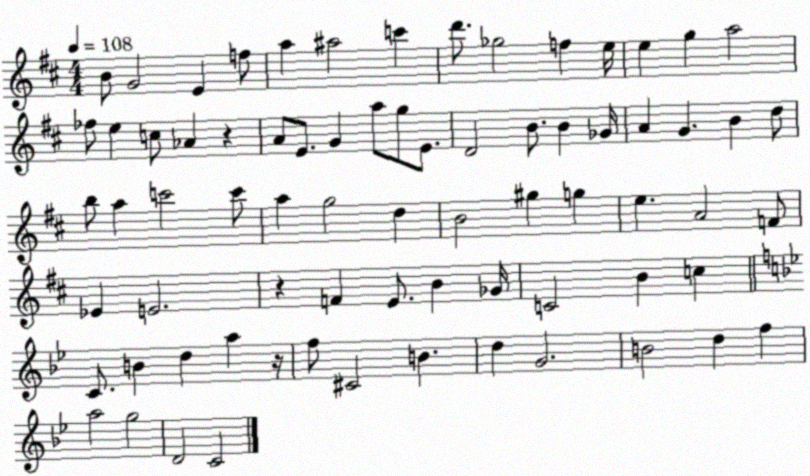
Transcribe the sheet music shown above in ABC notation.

X:1
T:
M:4/4
L:1/8
Q:1/4=108
K:D
B G4 E2 =f | a2 ^a4 =c'2 | d'3/2 _g4 =f2 e/2 | e2 g2 a4 |
_f e2 =c _A2 z2 | A E3/2 G2 a g E3/2 | D4 B3/2 B2 _G/2 | A2 G3 B2 d |
b a2 =c'4 =c' | a2 g4 d2 | B4 ^g2 =g2 | e3 A4 =F |
_E2 =E6 | z2 =F2 E3/2 B2 _G/2 | =C4 B2 =c2 ||
K:Bb
C3/2 =B2 d2 a2 z/2 | f ^C4 =B3 | d2 G6 | =B4 d2 f2 |
a4 g4 | D4 C4 |]